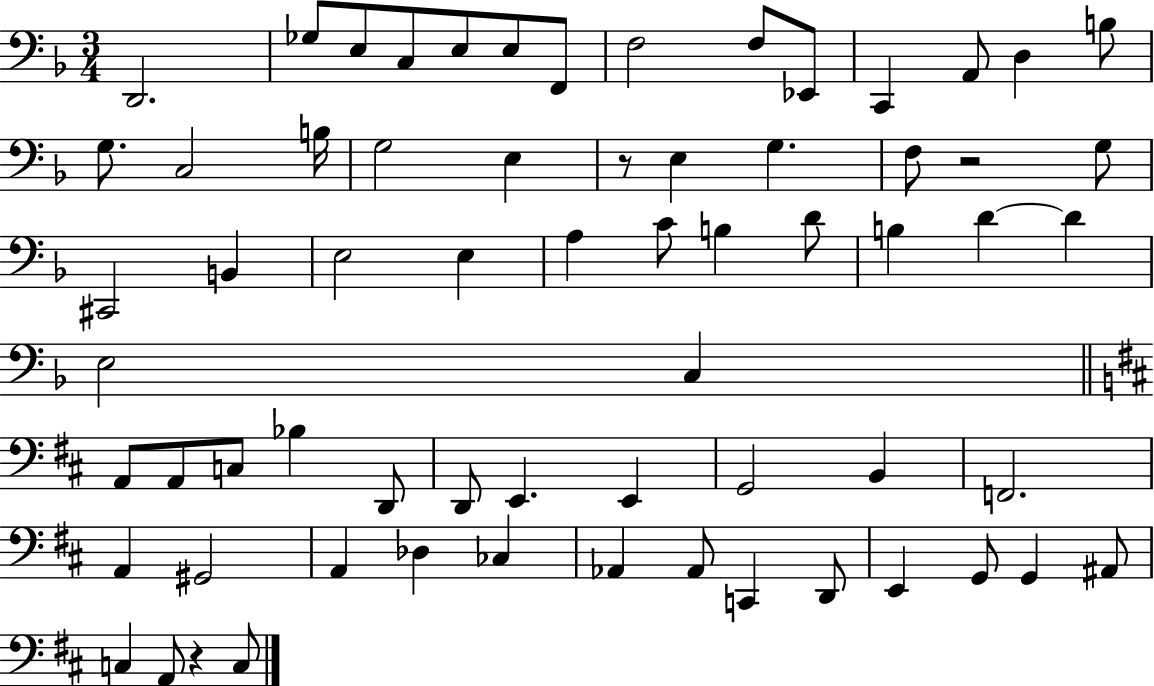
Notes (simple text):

D2/h. Gb3/e E3/e C3/e E3/e E3/e F2/e F3/h F3/e Eb2/e C2/q A2/e D3/q B3/e G3/e. C3/h B3/s G3/h E3/q R/e E3/q G3/q. F3/e R/h G3/e C#2/h B2/q E3/h E3/q A3/q C4/e B3/q D4/e B3/q D4/q D4/q E3/h C3/q A2/e A2/e C3/e Bb3/q D2/e D2/e E2/q. E2/q G2/h B2/q F2/h. A2/q G#2/h A2/q Db3/q Cb3/q Ab2/q Ab2/e C2/q D2/e E2/q G2/e G2/q A#2/e C3/q A2/e R/q C3/e